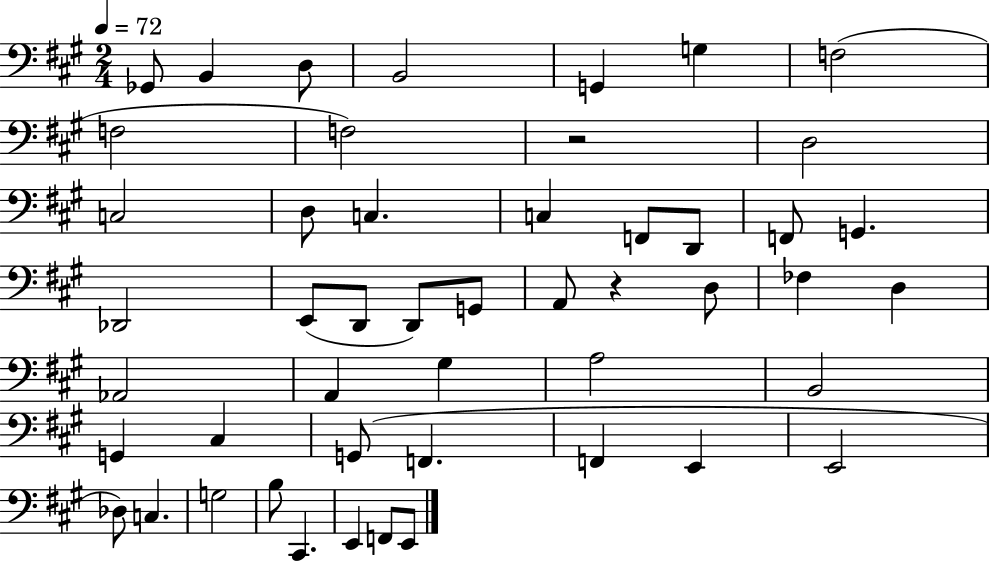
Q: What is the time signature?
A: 2/4